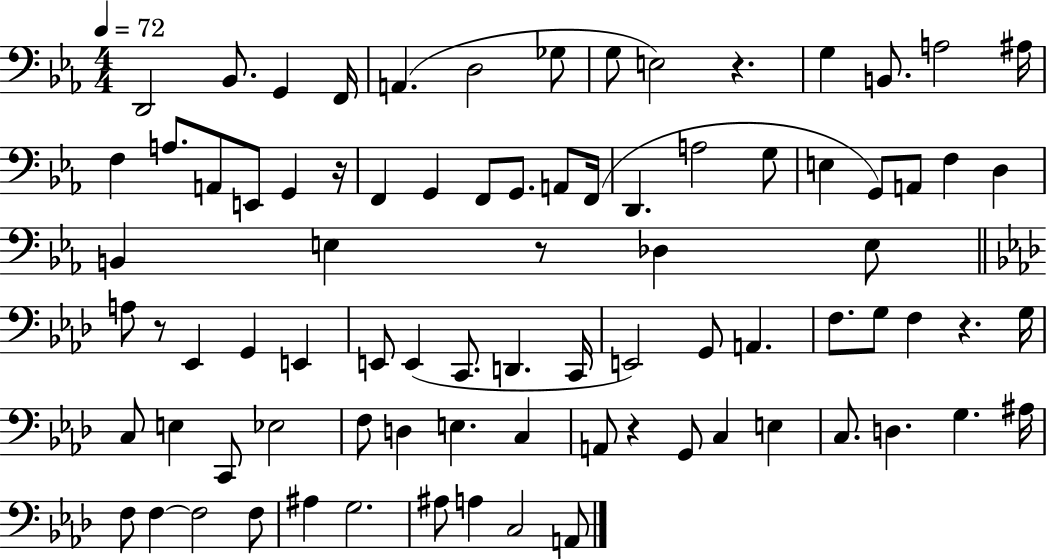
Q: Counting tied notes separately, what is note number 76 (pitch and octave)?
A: A3